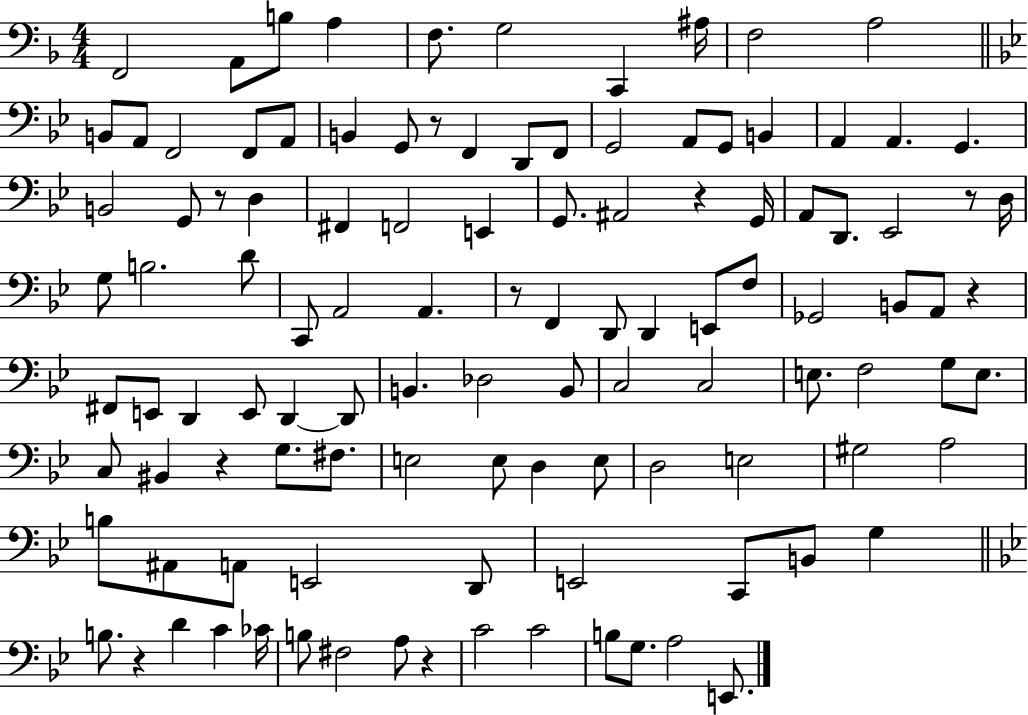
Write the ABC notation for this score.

X:1
T:
M:4/4
L:1/8
K:F clef=bass
F,,4 A,, =B, A,2 | F,3/2 G,4 C,,2 ^A,/2 | F,4 A,4 ||
K:Bb clef=bass
=B,, A,, F,,4 F,, A,, | =B,,2 G,, z F,,2 D,, F,, | G,,4 A,, G,, =B,,2 | A,,2 A,,3 G,,3 |
=B,,4 G,, z D,2 | ^F,,2 =F,,4 =E,,2 | G,,3/2 ^A,,4 z2 G,,/2 | A,, D,,3/2 E,,4 z D,/2 |
G, =B,6 D | C,, A,,4 A,,3 | z F,,2 D,, D,,2 =E,, F, | _G,,4 =B,, A,, z2 |
^F,, =E,, D,,2 =E,, D,,2- D,, | =B,,3 _D,4 =B,, | C,4 C,4 | =E,3/2 F,4 G, =E,3/2 |
C, ^B,,2 z2 G,3/2 ^F,3/2 | =E,4 =E, D,2 =E, | D,4 =E,4 | ^G,4 A,4 |
=B, ^A,, =A,, =E,,4 D,, | =E,,4 C,, =B,, G,2 ||
K:Gm clef=bass
=B,3/2 z2 D2 C2 _C/2 | =B, ^F,4 A, z2 | C4 C4 | =B, G,3/2 A,4 =E,,3/2 |]